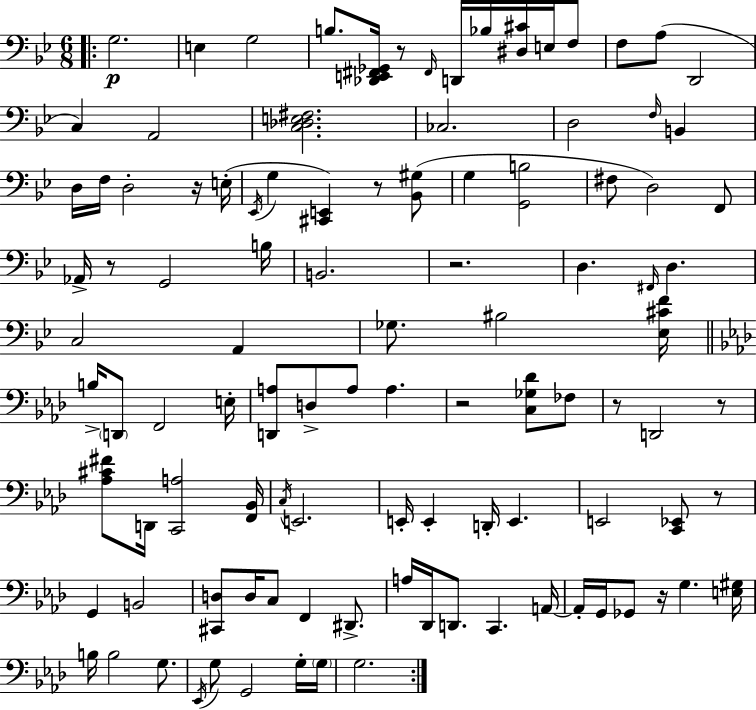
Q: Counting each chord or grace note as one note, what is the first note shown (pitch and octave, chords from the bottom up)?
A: G3